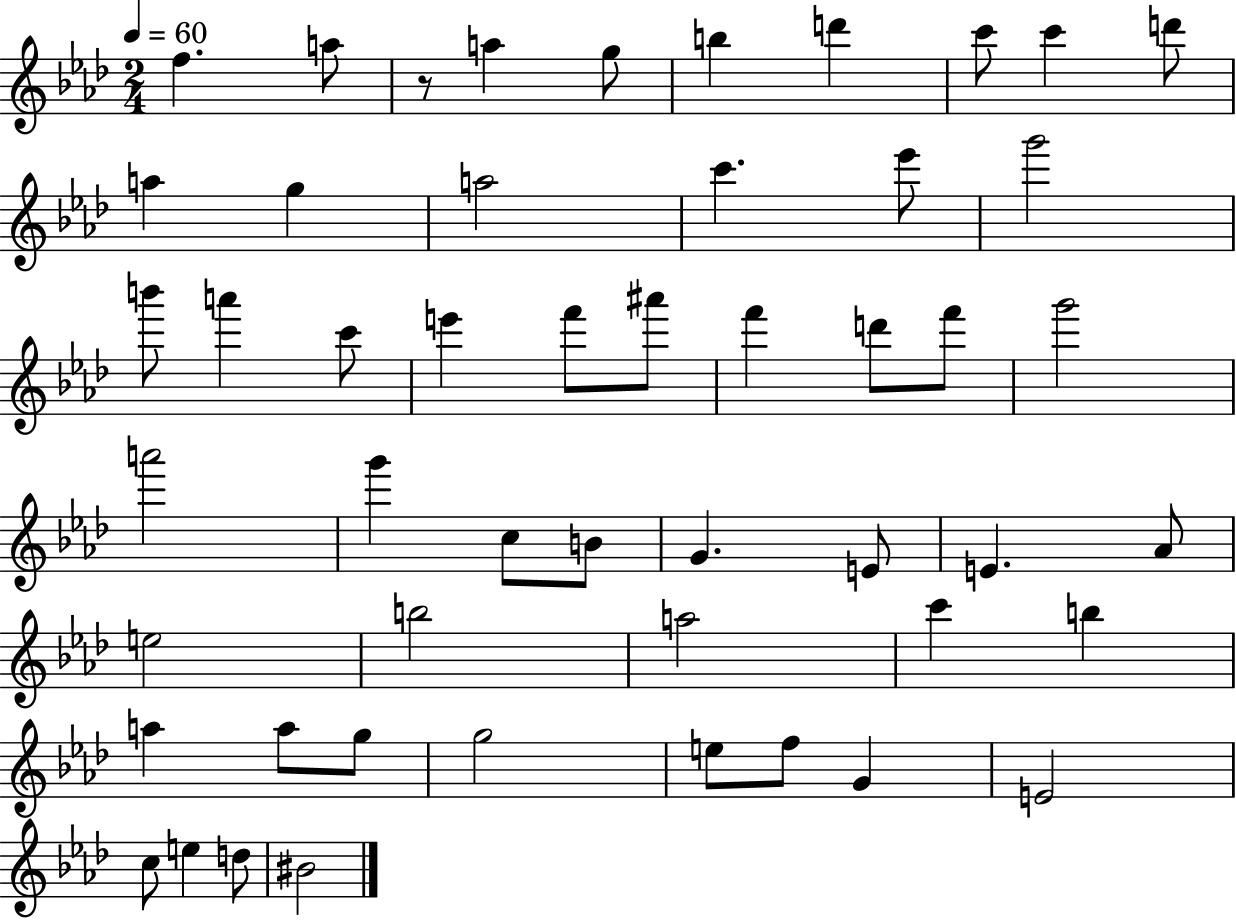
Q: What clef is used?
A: treble